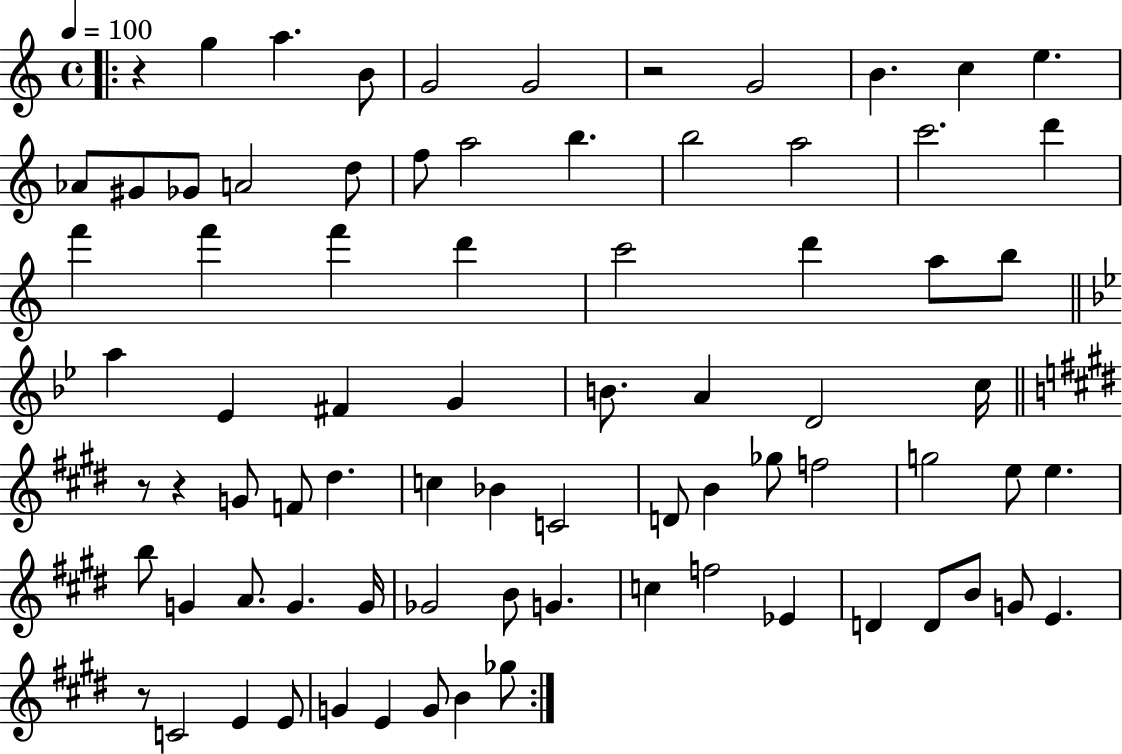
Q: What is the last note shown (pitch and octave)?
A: Gb5